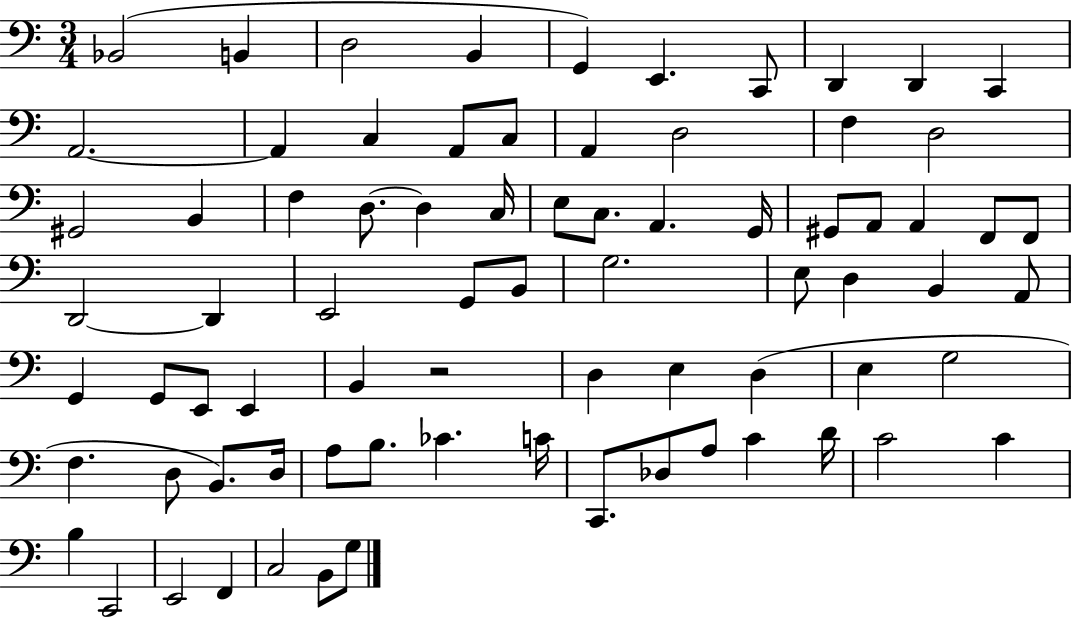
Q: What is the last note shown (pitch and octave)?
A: G3